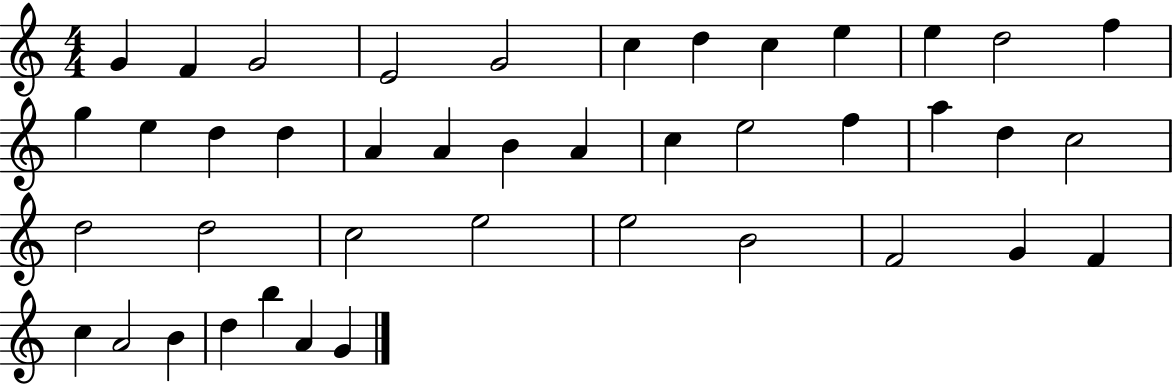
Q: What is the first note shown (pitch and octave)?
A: G4